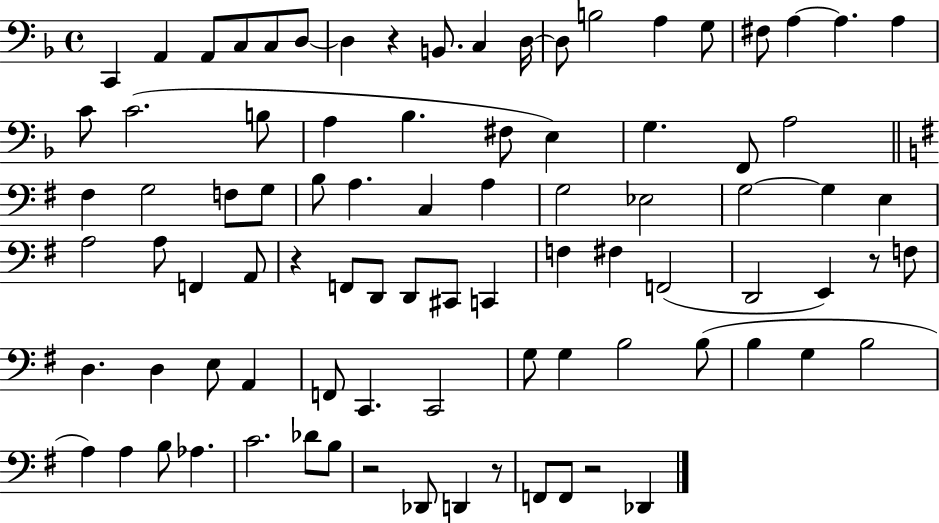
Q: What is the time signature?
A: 4/4